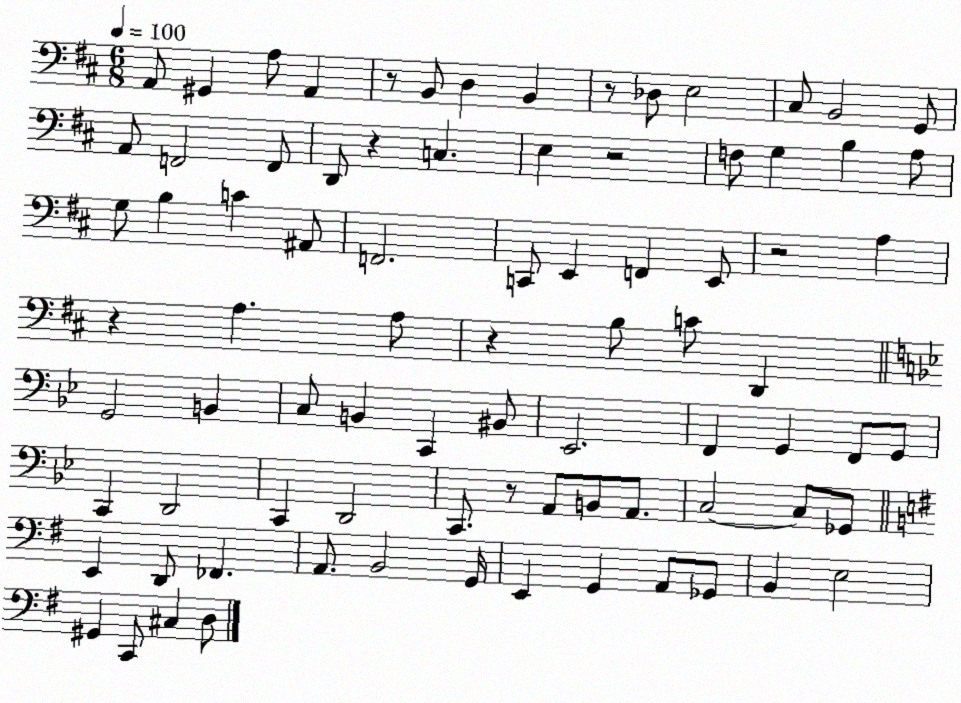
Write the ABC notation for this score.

X:1
T:
M:6/8
L:1/8
Q:1/4=100
K:D clef=bass
A,, ^G,,2 A, A,,2 | z B,, D,2 B,,2 | z _D, E,4 | C, B,,4 G,, |
A,, =F,,4 =F,, | D,, z2 =C,3 | E,2 z4 | =F, G,2 B,2 A, |
G, B,2 =C2 ^A,, | =F,,6 | =C,, E,,2 =F,,2 E,, | z4 A,2 |
z2 A,3 A, | z2 B, =C D,,2 ||
K:Bb clef=bass
G,,4 =B,,2 | C, =B,,2 C,,2 ^B,, | E,,6 | F,,2 G,,2 F,, G,, |
C,,2 D,,4 | C,,2 D,,4 | C,,3/2 z A,, =B,, A,,3/2 | C,4- C, _G,, ||
K:G clef=bass
E,,2 D,, _F,,3 | A,,3/2 B,,4 G,,/2 | E,,2 G,,2 A,, _G,, | B,,2 E,4 |
^G,,2 C,, ^C,2 D, |]